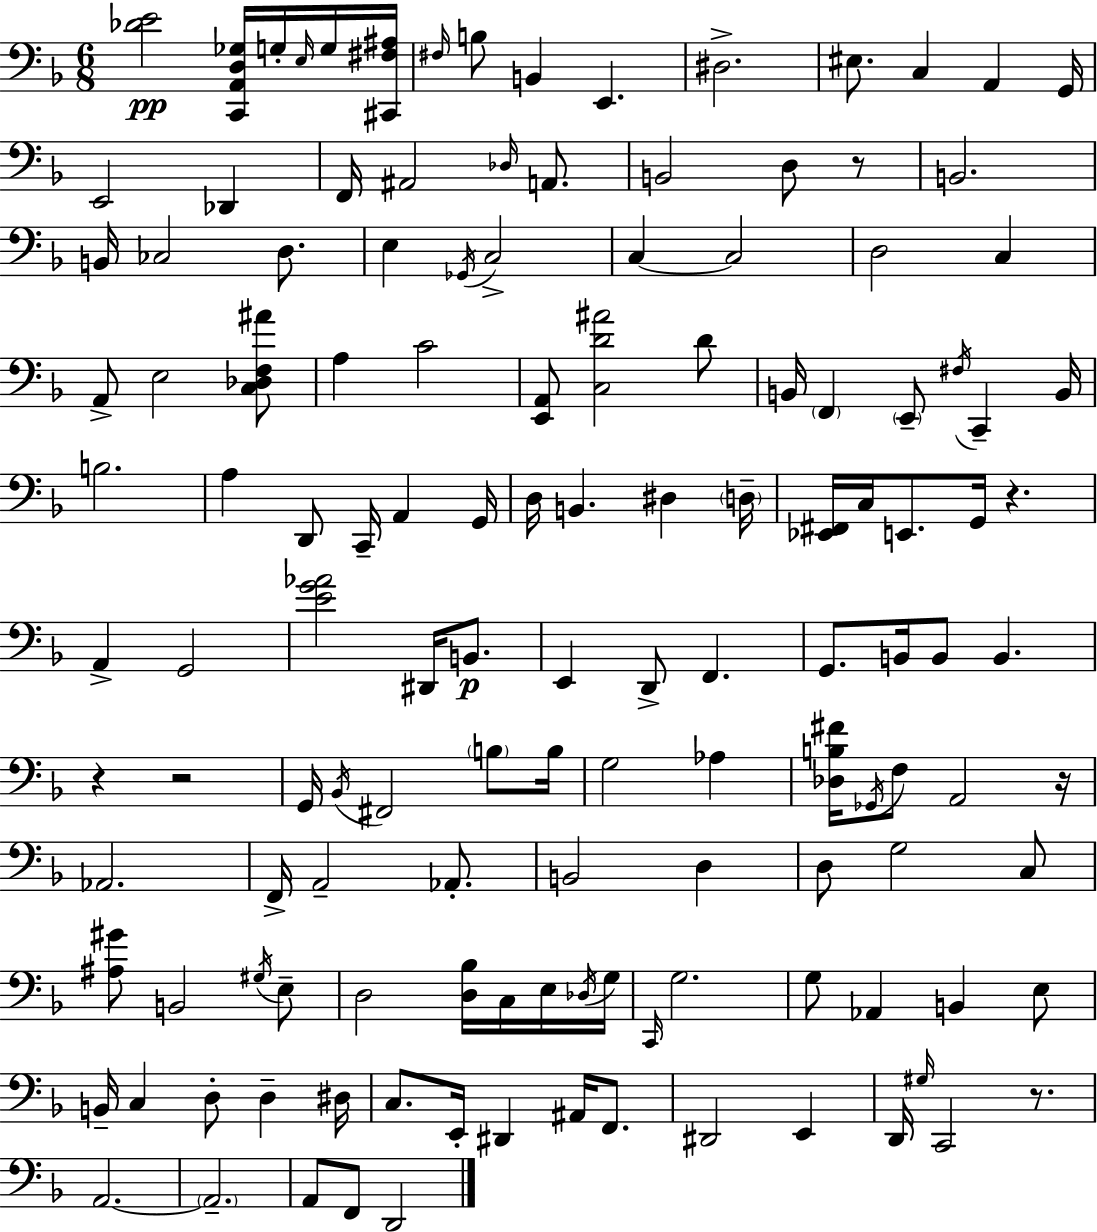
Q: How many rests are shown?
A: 6